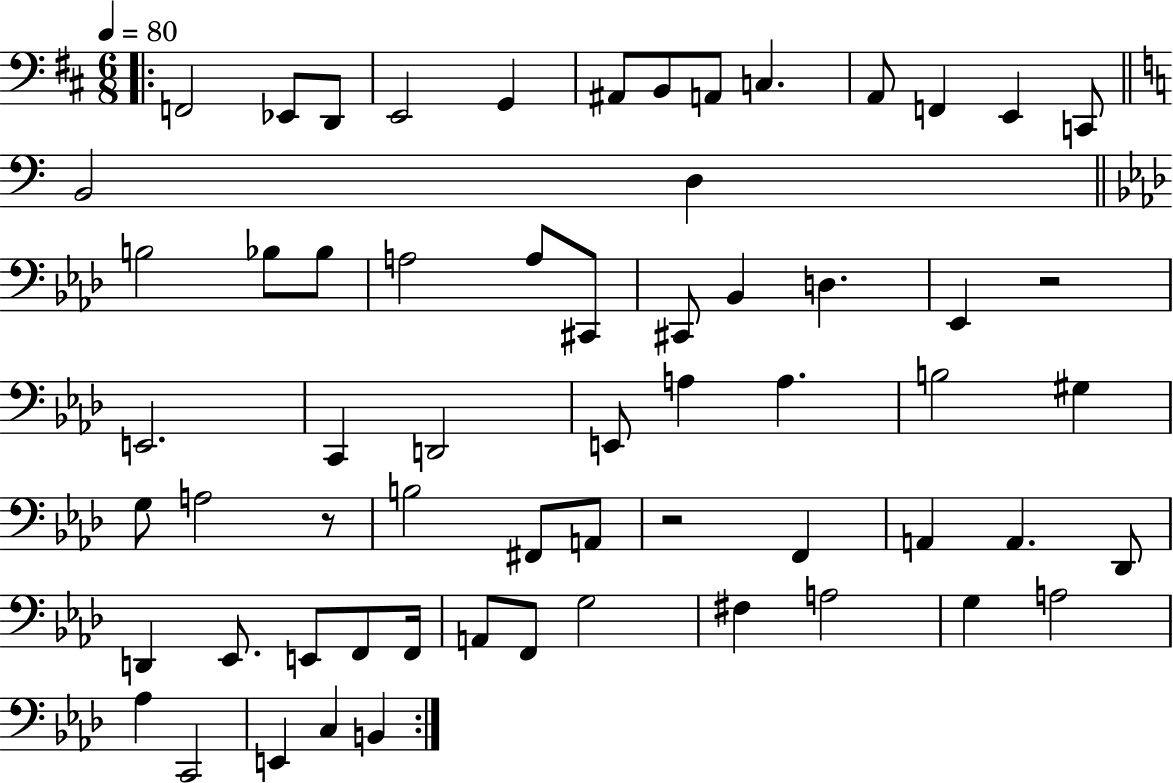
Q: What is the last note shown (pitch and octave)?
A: B2